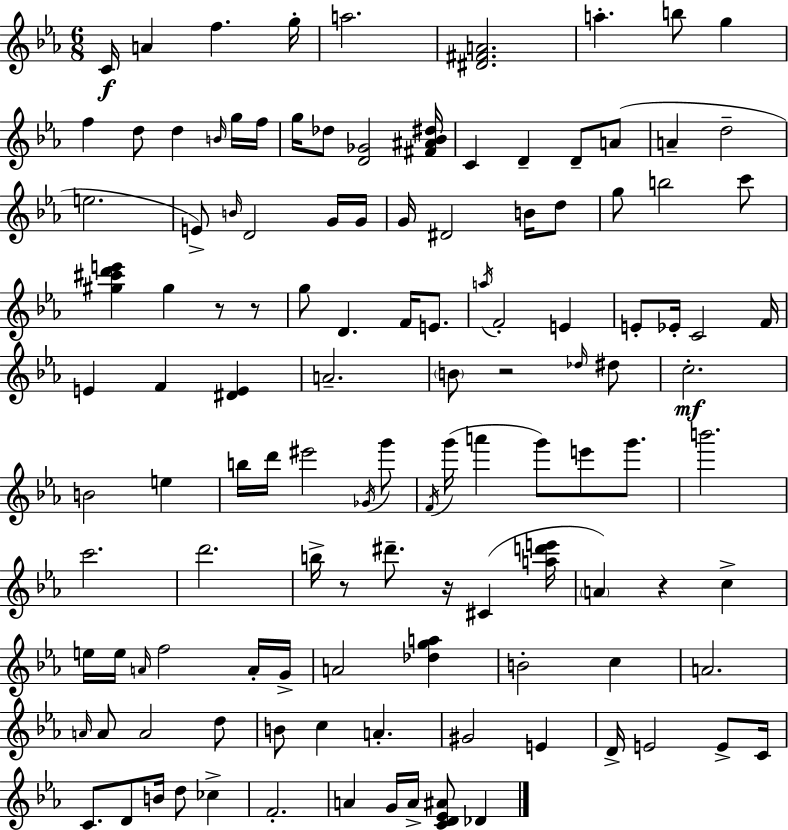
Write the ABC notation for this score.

X:1
T:
M:6/8
L:1/8
K:Eb
!f!C/2 =A2 f3 .g/2 | =a6 | [^D^F=A]6 | .=a3 =b g2 |
f2 d d2 {=B/2} g/2 f/2 | g/2 _d [=D_G]4 [^F^AB^d]/2 | C2 !tenuto!D2 !tenuto!D (=A | !tenuto!=A2 !tenuto!d4 |
=e6 | !accent!=E) {=B/2} D4 G/2 G/2 | G/2 ^D4 =B/2 =d | g =b4 c' |
[^g^c'd'=e']2 ^g2 z z | g D3 F/2 =E3/2 | {/=a/2} .F4 =E2 | .=E ._E/2 C4 F/2 |
=E2 F2 [^D=E]2 | !tenuto!=A6 | =B z4 {_d/2} ^d | !mf!.c6 |
=B4 =e2 | =b/2 d'/2 ^e'4 {/_G/2} =g' | {/F/2} (g'/2 =a'2 g') =e' g'3/2 | =b'6 |
c'6 | d'6 | !accent!=b/2 z !tenuto!^d'3/2 z/2 (^C2 [=a=d'=e']/2 | =A2) z2 !accent!c2 |
=e/2 =e/2 {=A/2} f4 .=A/2 !accent!G/2 | =A4 [_dg=a]2 | .=B4 c2 | =A6 |
{=A/2} =A =A4 d | =B c2 .=A3 | ^G4 =E2 | !accent!D/2 =E4 !accent!=E C/2 |
C3/2 D =B/2 d !accent!_c2 | .F6 | =A2 G/2 !accent!=A/2 [CDE^A] _D2 |]